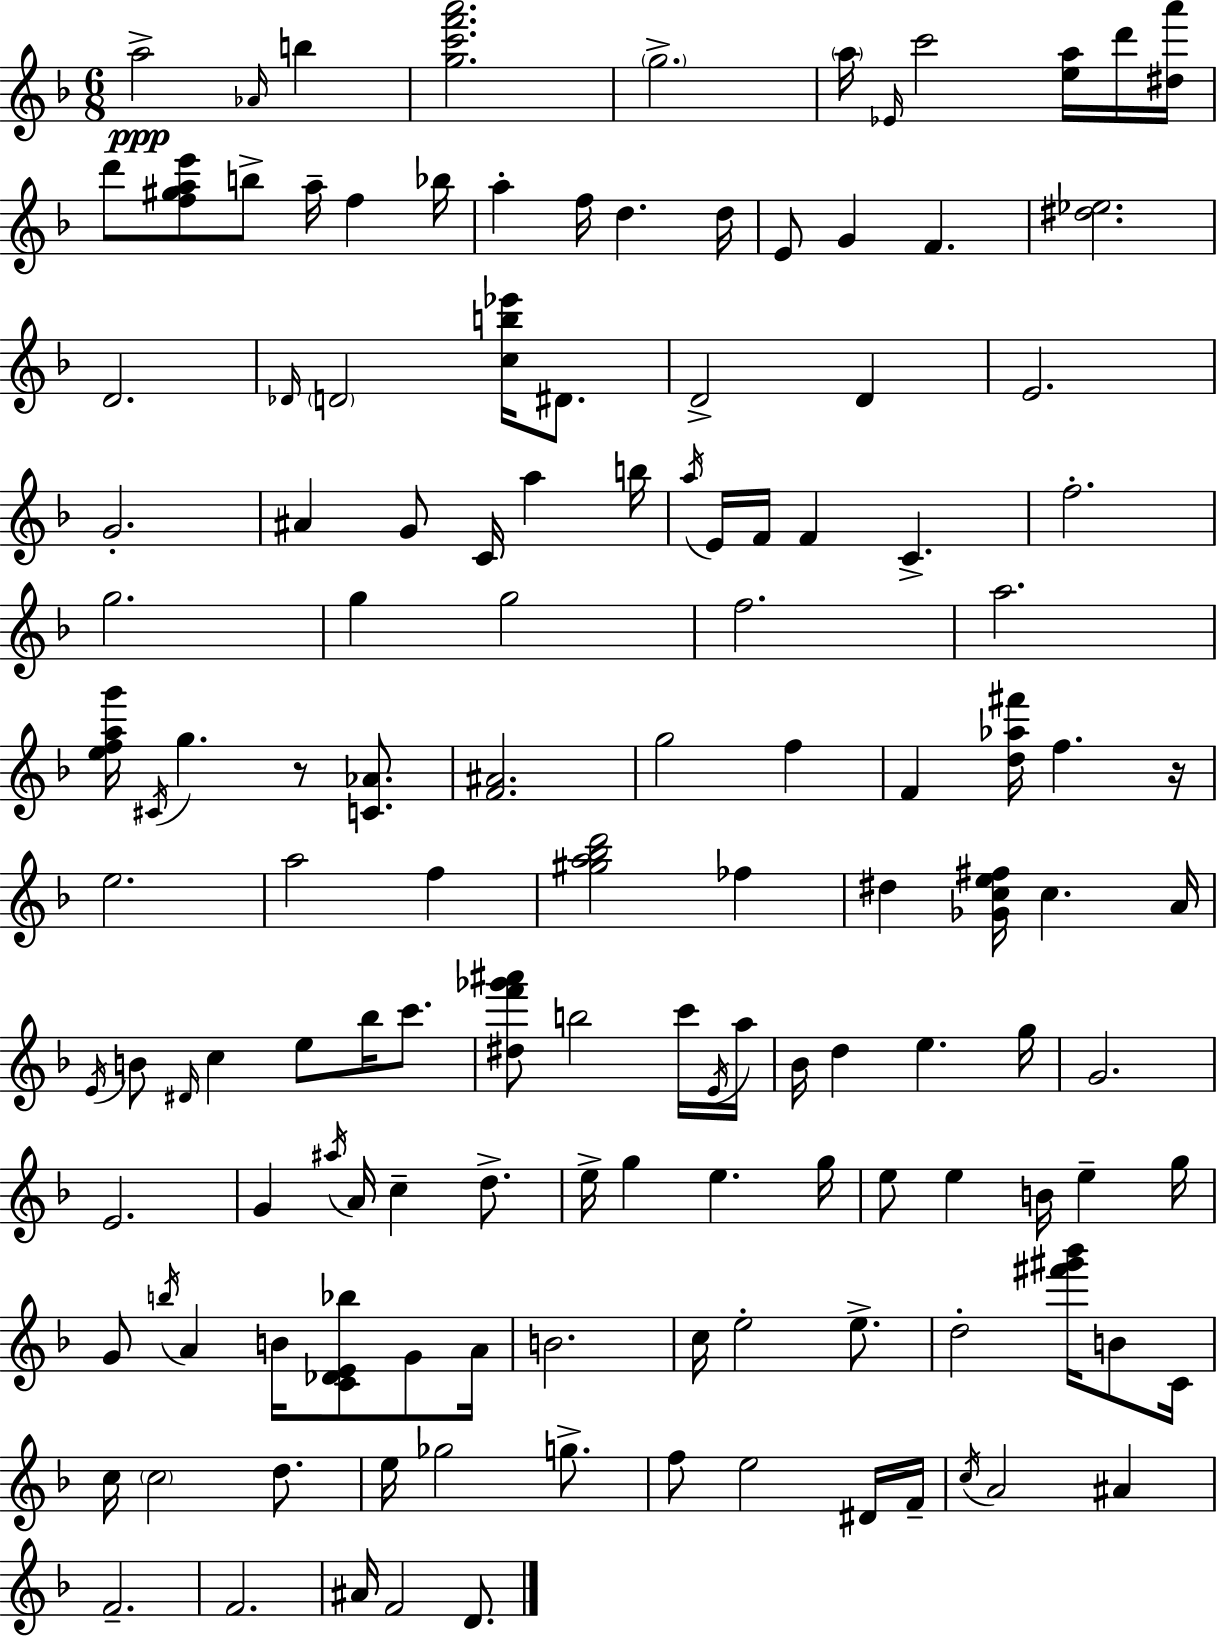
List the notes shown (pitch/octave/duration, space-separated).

A5/h {Ab4/s} B5/q [G5,C6,F6,A6]/h. G5/h. A5/s {Eb4/s} C6/h [E5,A5]/s D6/s [D#5,A6]/s D6/e [F5,G#5,A5,E6]/e B5/e A5/s F5/q Bb5/s A5/q F5/s D5/q. D5/s E4/e G4/q F4/q. [D#5,Eb5]/h. D4/h. {Db4/s} D4/h [C5,B5,Eb6]/s D#4/e. D4/h D4/q E4/h. G4/h. A#4/q G4/e C4/s A5/q B5/s {A5/s} E4/s F4/s F4/q C4/q. F5/h. G5/h. G5/q G5/h F5/h. A5/h. [E5,F5,A5,G6]/s {C#4/s} G5/q. R/e [C4,Ab4]/e. [F4,A#4]/h. G5/h F5/q F4/q [D5,Ab5,F#6]/s F5/q. R/s E5/h. A5/h F5/q [G#5,A5,Bb5,D6]/h Fb5/q D#5/q [Gb4,C5,E5,F#5]/s C5/q. A4/s {E4/s} B4/e {D#4/s} C5/q E5/e Bb5/s C6/e. [D#5,F6,Gb6,A#6]/e B5/h C6/s {E4/s} A5/s Bb4/s D5/q E5/q. G5/s G4/h. E4/h. G4/q {A#5/s} A4/s C5/q D5/e. E5/s G5/q E5/q. G5/s E5/e E5/q B4/s E5/q G5/s G4/e {B5/s} A4/q B4/s [C4,Db4,E4,Bb5]/e G4/e A4/s B4/h. C5/s E5/h E5/e. D5/h [F#6,G#6,Bb6]/s B4/e C4/s C5/s C5/h D5/e. E5/s Gb5/h G5/e. F5/e E5/h D#4/s F4/s {C5/s} A4/h A#4/q F4/h. F4/h. A#4/s F4/h D4/e.